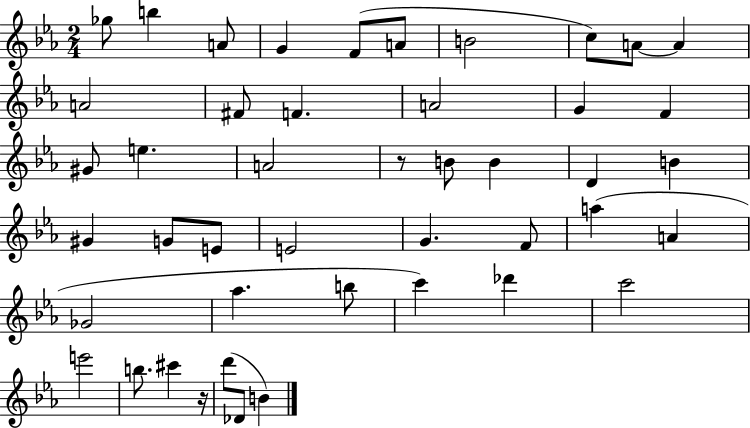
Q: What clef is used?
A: treble